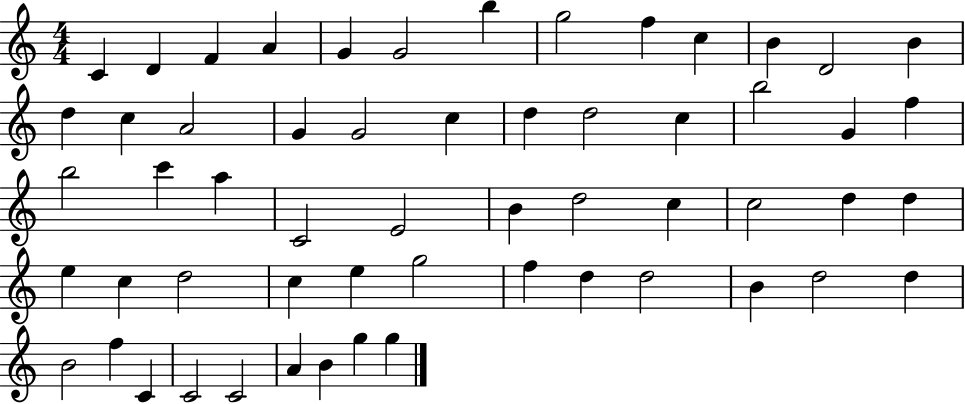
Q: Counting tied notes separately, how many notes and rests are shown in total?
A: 57